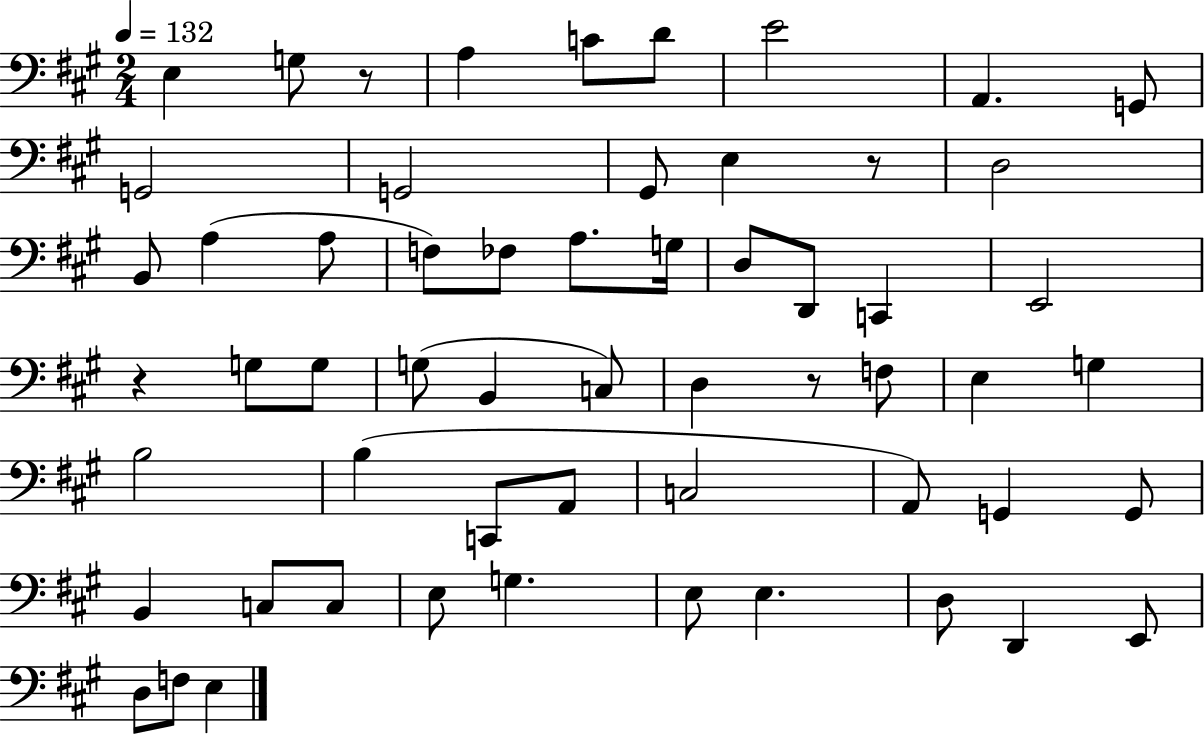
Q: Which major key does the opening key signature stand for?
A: A major